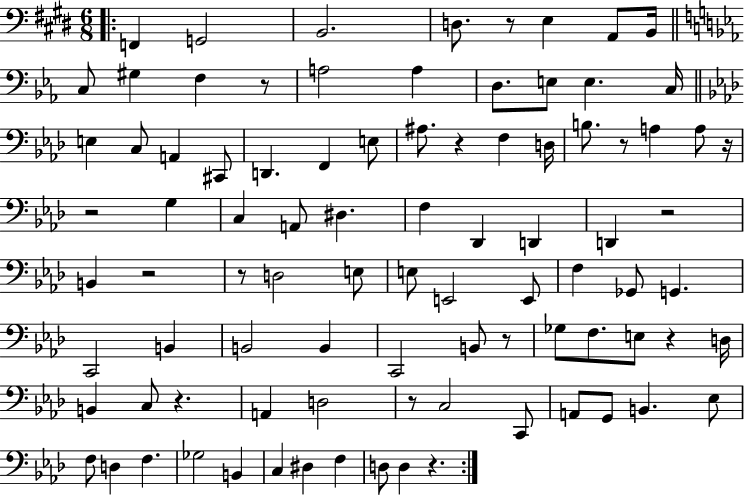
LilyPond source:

{
  \clef bass
  \numericTimeSignature
  \time 6/8
  \key e \major
  \repeat volta 2 { \bar ".|:" f,4 g,2 | b,2. | d8. r8 e4 a,8 b,16 | \bar "||" \break \key ees \major c8 gis4 f4 r8 | a2 a4 | d8. e8 e4. c16 | \bar "||" \break \key aes \major e4 c8 a,4 cis,8 | d,4. f,4 e8 | ais8. r4 f4 d16 | b8. r8 a4 a8 r16 | \break r2 g4 | c4 a,8 dis4. | f4 des,4 d,4 | d,4 r2 | \break b,4 r2 | r8 d2 e8 | e8 e,2 e,8 | f4 ges,8 g,4. | \break c,2 b,4 | b,2 b,4 | c,2 b,8 r8 | ges8 f8. e8 r4 d16 | \break b,4 c8 r4. | a,4 d2 | r8 c2 c,8 | a,8 g,8 b,4. ees8 | \break f8 d4 f4. | ges2 b,4 | c4 dis4 f4 | d8 d4 r4. | \break }
}